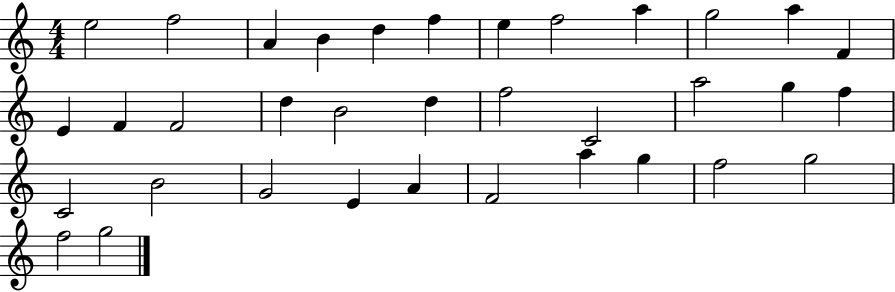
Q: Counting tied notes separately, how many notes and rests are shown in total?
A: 35